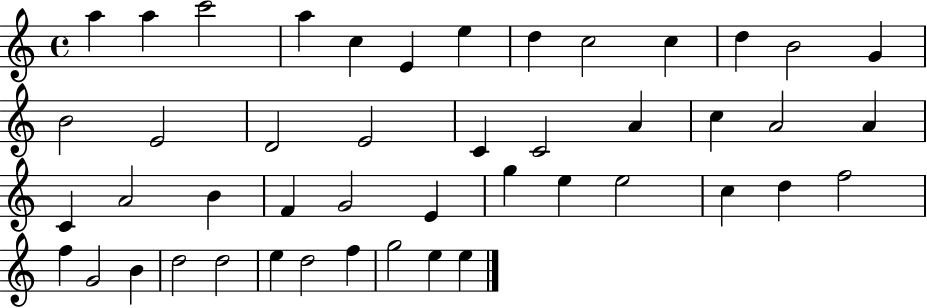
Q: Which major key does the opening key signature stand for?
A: C major